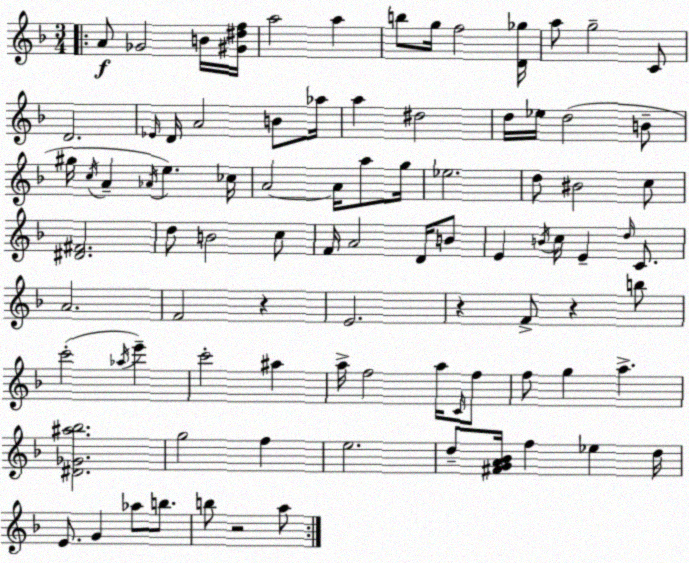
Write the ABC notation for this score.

X:1
T:
M:3/4
L:1/8
K:F
|: !f!A _G4 =B/2 [^G^df]/2 | a4 a2 | =b g/2 f4 [D_g]/2 | a !tenuto!g4 C |
D6 | {_E/2} D/2 A4 =B _a/2 | a2 ^d4 | d/2 _e/2 (d4 !tenuto!=B |
^g/2 {/c/2} !tenuto!A2 {/_A/2} e3) _c/2 | A4- A/2 a g/2 | _e6 | d ^B4 c |
[^D^F]6 | d =B4 c | F/2 A4 D/2 =B | E2 {/=B/2} c/2 !tenuto!E2 {d/2} C3/2 |
A6 | F4 z2 | E6 | z2 !accent!F z2 =b |
(.c'4 {/_a/2} !tenuto!e'2) | .c'4 ^a2 | !accent!a/2 f4 a/2 {C/2} f | f g2 !accent!a3 |
[^D_G^ab]6 | g4 f2 | e6 | !tenuto!d [^FGAB]/2 =f2 _e2 d/2 |
E3/2 G2 _a =b3/2 | =b z4 a :|